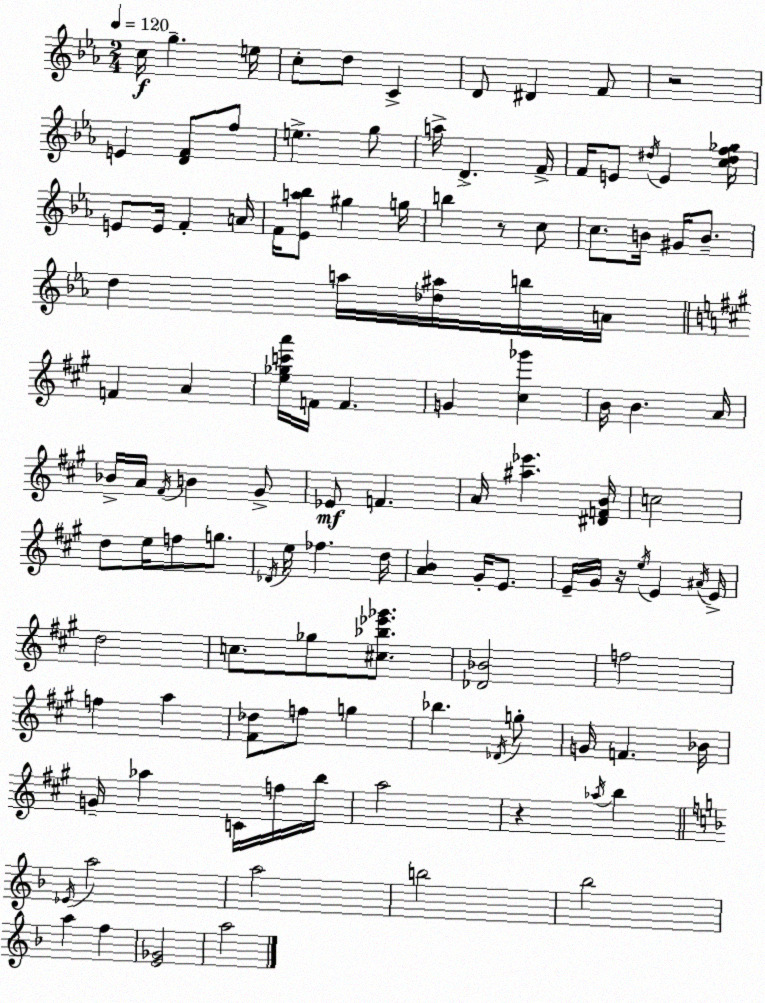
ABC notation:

X:1
T:
M:2/4
L:1/8
Q:1/4=120
K:Eb
!f!c/2 !tenuto!g3 =e/2 | .c d !accent!C2 | D ^D2 F | z4 |
=E2 [DF] f | !accent!=e3 g | !accent!=a/2 !accent!D3 !accent!F/2 | F/2 =E {/^d/2} =E2 [c^df_g]/2 |
=E =E/2 .F2 =A/2 | F/2 [E=ab] ^g2 =g/2 | =b2 z c | c3/2 =B/2 ^G/2 !tenuto!=B3/2 |
d2 =a/2 [_d^a]/2 =b/2 =A/2 ||
K:A
=F2 A2 | [e_g=c'a']/2 =F/2 =F3 | =G2 [c_g']2 | B/2 B3 A/2 |
!accent!_B/2 A/2 {/F/2} =B2 !accent!G | !mf!_E =F3 | A/2 [^a_e']3 [^D=FB]/2 | =c4 |
d e/2 =f =g3/2 | {/_D/2} e/2 _f3 =d/2 | [AB]2 .G/2 E3/2 | !tenuto!E/2 G/2 z/2 {/e/2} E2 {/^A/2} !accent!E/2 |
d4 | =c3/2 _g [^c_b_e'_g']3/2 | [_D_B]4 | =f4 |
=f2 a2 | [F_d] =f =g2 | _b3 {/_D/2} .=g | =G/2 =F3 _B/2 |
!tenuto!=G/2 _a2 =C/2 =f/2 b/2 | a4 | z2 {/_a/2} b2 ||
K:F
{/_E/2} a4 | a4 | =b4 | b4 |
a2 f2 | [E_G]4 | a4 |]